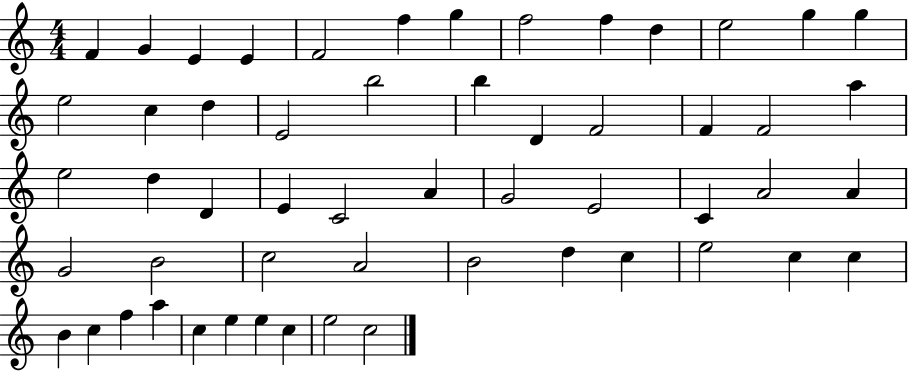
F4/q G4/q E4/q E4/q F4/h F5/q G5/q F5/h F5/q D5/q E5/h G5/q G5/q E5/h C5/q D5/q E4/h B5/h B5/q D4/q F4/h F4/q F4/h A5/q E5/h D5/q D4/q E4/q C4/h A4/q G4/h E4/h C4/q A4/h A4/q G4/h B4/h C5/h A4/h B4/h D5/q C5/q E5/h C5/q C5/q B4/q C5/q F5/q A5/q C5/q E5/q E5/q C5/q E5/h C5/h